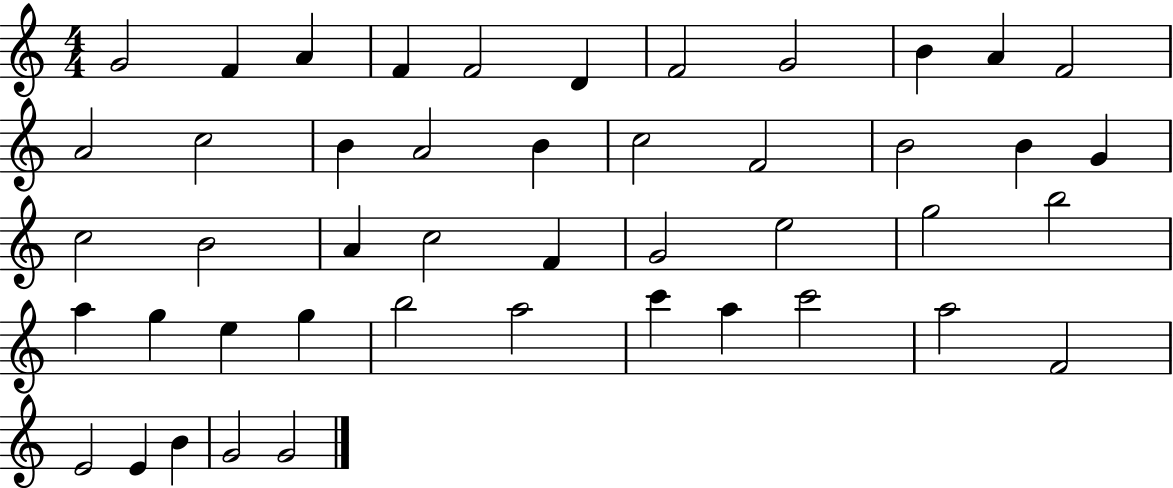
X:1
T:
M:4/4
L:1/8
K:C
G4 F2 A2 | F2 F4 D2 | F4 G4 | B2 A2 F4 |
A4 c4 | B2 A4 B2 | c4 F4 | B4 B2 G2 |
c4 B4 | A2 c4 F2 | G4 e4 | g4 b4 |
a2 g2 e2 g2 | b4 a4 | c'2 a2 c'4 | a4 F4 |
E4 E2 B2 | G4 G4 |]